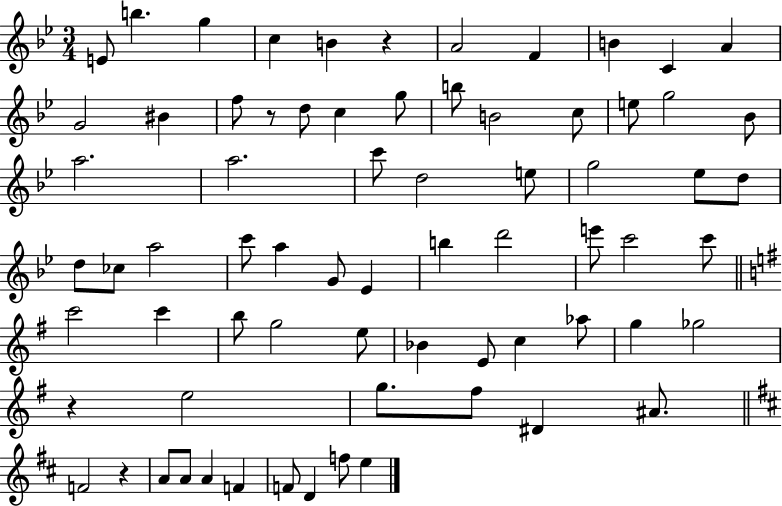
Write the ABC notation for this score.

X:1
T:
M:3/4
L:1/8
K:Bb
=E =b3 g2 | c2 =B2 z2 | A4 F2 | =B2 C2 A2 |
G4 ^B2 | f z d c2 g | =b =B4 c | =e g4 B |
a6 | a6 | c' d4 =e | g4 e d |
d _c a4 | c' a2 G E2 | =b2 d'4 | =e' c'4 c' ||
K:G
c'4 c'2 | b g4 e | _B2 E c2 _a | g2 _g4 |
z2 e4 | g3/2 f ^D2 ^A3/2 ||
K:D
=F4 z2 | A A A2 =F2 | =F D2 =f e2 |]